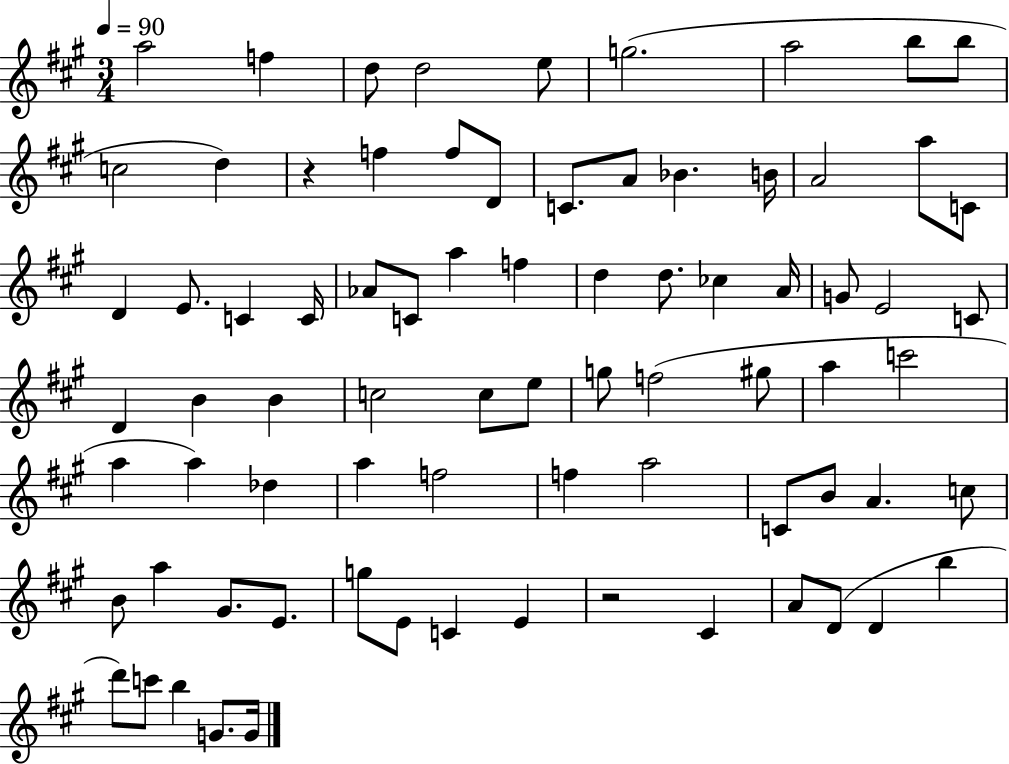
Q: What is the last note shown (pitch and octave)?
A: G4